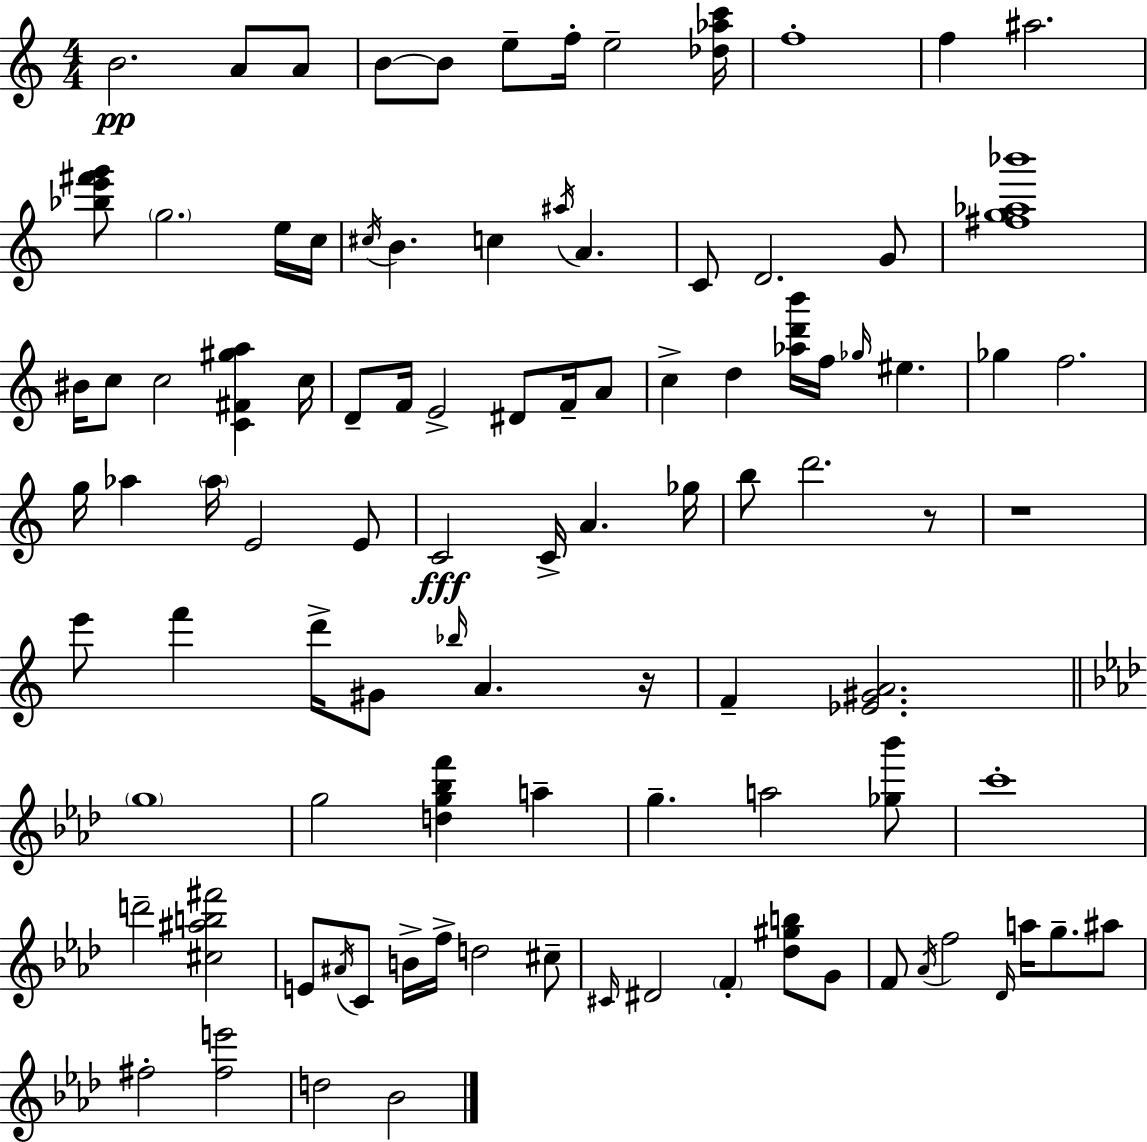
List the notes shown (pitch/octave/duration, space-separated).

B4/h. A4/e A4/e B4/e B4/e E5/e F5/s E5/h [Db5,Ab5,C6]/s F5/w F5/q A#5/h. [Bb5,E6,F#6,G6]/e G5/h. E5/s C5/s {C#5/s} B4/q. C5/q {A#5/s} A4/q. C4/e D4/h. G4/e [F#5,G5,Ab5,Bb6]/w B#4/s C5/e C5/h [C4,F#4,G#5,A5]/q C5/s D4/e F4/s E4/h D#4/e F4/s A4/e C5/q D5/q [Ab5,D6,B6]/s F5/s {Gb5/s} E#5/q. Gb5/q F5/h. G5/s Ab5/q Ab5/s E4/h E4/e C4/h C4/s A4/q. Gb5/s B5/e D6/h. R/e R/w E6/e F6/q D6/s G#4/e {Bb5/s} A4/q. R/s F4/q [Eb4,G#4,A4]/h. G5/w G5/h [D5,G5,Bb5,F6]/q A5/q G5/q. A5/h [Gb5,Bb6]/e C6/w D6/h [C#5,A#5,B5,F#6]/h E4/e {A#4/s} C4/e B4/s F5/s D5/h C#5/e {C#4/s} D#4/h F4/q [Db5,G#5,B5]/e G4/e F4/e {Ab4/s} F5/h {Db4/s} A5/s G5/e. A#5/e F#5/h [F#5,E6]/h D5/h Bb4/h